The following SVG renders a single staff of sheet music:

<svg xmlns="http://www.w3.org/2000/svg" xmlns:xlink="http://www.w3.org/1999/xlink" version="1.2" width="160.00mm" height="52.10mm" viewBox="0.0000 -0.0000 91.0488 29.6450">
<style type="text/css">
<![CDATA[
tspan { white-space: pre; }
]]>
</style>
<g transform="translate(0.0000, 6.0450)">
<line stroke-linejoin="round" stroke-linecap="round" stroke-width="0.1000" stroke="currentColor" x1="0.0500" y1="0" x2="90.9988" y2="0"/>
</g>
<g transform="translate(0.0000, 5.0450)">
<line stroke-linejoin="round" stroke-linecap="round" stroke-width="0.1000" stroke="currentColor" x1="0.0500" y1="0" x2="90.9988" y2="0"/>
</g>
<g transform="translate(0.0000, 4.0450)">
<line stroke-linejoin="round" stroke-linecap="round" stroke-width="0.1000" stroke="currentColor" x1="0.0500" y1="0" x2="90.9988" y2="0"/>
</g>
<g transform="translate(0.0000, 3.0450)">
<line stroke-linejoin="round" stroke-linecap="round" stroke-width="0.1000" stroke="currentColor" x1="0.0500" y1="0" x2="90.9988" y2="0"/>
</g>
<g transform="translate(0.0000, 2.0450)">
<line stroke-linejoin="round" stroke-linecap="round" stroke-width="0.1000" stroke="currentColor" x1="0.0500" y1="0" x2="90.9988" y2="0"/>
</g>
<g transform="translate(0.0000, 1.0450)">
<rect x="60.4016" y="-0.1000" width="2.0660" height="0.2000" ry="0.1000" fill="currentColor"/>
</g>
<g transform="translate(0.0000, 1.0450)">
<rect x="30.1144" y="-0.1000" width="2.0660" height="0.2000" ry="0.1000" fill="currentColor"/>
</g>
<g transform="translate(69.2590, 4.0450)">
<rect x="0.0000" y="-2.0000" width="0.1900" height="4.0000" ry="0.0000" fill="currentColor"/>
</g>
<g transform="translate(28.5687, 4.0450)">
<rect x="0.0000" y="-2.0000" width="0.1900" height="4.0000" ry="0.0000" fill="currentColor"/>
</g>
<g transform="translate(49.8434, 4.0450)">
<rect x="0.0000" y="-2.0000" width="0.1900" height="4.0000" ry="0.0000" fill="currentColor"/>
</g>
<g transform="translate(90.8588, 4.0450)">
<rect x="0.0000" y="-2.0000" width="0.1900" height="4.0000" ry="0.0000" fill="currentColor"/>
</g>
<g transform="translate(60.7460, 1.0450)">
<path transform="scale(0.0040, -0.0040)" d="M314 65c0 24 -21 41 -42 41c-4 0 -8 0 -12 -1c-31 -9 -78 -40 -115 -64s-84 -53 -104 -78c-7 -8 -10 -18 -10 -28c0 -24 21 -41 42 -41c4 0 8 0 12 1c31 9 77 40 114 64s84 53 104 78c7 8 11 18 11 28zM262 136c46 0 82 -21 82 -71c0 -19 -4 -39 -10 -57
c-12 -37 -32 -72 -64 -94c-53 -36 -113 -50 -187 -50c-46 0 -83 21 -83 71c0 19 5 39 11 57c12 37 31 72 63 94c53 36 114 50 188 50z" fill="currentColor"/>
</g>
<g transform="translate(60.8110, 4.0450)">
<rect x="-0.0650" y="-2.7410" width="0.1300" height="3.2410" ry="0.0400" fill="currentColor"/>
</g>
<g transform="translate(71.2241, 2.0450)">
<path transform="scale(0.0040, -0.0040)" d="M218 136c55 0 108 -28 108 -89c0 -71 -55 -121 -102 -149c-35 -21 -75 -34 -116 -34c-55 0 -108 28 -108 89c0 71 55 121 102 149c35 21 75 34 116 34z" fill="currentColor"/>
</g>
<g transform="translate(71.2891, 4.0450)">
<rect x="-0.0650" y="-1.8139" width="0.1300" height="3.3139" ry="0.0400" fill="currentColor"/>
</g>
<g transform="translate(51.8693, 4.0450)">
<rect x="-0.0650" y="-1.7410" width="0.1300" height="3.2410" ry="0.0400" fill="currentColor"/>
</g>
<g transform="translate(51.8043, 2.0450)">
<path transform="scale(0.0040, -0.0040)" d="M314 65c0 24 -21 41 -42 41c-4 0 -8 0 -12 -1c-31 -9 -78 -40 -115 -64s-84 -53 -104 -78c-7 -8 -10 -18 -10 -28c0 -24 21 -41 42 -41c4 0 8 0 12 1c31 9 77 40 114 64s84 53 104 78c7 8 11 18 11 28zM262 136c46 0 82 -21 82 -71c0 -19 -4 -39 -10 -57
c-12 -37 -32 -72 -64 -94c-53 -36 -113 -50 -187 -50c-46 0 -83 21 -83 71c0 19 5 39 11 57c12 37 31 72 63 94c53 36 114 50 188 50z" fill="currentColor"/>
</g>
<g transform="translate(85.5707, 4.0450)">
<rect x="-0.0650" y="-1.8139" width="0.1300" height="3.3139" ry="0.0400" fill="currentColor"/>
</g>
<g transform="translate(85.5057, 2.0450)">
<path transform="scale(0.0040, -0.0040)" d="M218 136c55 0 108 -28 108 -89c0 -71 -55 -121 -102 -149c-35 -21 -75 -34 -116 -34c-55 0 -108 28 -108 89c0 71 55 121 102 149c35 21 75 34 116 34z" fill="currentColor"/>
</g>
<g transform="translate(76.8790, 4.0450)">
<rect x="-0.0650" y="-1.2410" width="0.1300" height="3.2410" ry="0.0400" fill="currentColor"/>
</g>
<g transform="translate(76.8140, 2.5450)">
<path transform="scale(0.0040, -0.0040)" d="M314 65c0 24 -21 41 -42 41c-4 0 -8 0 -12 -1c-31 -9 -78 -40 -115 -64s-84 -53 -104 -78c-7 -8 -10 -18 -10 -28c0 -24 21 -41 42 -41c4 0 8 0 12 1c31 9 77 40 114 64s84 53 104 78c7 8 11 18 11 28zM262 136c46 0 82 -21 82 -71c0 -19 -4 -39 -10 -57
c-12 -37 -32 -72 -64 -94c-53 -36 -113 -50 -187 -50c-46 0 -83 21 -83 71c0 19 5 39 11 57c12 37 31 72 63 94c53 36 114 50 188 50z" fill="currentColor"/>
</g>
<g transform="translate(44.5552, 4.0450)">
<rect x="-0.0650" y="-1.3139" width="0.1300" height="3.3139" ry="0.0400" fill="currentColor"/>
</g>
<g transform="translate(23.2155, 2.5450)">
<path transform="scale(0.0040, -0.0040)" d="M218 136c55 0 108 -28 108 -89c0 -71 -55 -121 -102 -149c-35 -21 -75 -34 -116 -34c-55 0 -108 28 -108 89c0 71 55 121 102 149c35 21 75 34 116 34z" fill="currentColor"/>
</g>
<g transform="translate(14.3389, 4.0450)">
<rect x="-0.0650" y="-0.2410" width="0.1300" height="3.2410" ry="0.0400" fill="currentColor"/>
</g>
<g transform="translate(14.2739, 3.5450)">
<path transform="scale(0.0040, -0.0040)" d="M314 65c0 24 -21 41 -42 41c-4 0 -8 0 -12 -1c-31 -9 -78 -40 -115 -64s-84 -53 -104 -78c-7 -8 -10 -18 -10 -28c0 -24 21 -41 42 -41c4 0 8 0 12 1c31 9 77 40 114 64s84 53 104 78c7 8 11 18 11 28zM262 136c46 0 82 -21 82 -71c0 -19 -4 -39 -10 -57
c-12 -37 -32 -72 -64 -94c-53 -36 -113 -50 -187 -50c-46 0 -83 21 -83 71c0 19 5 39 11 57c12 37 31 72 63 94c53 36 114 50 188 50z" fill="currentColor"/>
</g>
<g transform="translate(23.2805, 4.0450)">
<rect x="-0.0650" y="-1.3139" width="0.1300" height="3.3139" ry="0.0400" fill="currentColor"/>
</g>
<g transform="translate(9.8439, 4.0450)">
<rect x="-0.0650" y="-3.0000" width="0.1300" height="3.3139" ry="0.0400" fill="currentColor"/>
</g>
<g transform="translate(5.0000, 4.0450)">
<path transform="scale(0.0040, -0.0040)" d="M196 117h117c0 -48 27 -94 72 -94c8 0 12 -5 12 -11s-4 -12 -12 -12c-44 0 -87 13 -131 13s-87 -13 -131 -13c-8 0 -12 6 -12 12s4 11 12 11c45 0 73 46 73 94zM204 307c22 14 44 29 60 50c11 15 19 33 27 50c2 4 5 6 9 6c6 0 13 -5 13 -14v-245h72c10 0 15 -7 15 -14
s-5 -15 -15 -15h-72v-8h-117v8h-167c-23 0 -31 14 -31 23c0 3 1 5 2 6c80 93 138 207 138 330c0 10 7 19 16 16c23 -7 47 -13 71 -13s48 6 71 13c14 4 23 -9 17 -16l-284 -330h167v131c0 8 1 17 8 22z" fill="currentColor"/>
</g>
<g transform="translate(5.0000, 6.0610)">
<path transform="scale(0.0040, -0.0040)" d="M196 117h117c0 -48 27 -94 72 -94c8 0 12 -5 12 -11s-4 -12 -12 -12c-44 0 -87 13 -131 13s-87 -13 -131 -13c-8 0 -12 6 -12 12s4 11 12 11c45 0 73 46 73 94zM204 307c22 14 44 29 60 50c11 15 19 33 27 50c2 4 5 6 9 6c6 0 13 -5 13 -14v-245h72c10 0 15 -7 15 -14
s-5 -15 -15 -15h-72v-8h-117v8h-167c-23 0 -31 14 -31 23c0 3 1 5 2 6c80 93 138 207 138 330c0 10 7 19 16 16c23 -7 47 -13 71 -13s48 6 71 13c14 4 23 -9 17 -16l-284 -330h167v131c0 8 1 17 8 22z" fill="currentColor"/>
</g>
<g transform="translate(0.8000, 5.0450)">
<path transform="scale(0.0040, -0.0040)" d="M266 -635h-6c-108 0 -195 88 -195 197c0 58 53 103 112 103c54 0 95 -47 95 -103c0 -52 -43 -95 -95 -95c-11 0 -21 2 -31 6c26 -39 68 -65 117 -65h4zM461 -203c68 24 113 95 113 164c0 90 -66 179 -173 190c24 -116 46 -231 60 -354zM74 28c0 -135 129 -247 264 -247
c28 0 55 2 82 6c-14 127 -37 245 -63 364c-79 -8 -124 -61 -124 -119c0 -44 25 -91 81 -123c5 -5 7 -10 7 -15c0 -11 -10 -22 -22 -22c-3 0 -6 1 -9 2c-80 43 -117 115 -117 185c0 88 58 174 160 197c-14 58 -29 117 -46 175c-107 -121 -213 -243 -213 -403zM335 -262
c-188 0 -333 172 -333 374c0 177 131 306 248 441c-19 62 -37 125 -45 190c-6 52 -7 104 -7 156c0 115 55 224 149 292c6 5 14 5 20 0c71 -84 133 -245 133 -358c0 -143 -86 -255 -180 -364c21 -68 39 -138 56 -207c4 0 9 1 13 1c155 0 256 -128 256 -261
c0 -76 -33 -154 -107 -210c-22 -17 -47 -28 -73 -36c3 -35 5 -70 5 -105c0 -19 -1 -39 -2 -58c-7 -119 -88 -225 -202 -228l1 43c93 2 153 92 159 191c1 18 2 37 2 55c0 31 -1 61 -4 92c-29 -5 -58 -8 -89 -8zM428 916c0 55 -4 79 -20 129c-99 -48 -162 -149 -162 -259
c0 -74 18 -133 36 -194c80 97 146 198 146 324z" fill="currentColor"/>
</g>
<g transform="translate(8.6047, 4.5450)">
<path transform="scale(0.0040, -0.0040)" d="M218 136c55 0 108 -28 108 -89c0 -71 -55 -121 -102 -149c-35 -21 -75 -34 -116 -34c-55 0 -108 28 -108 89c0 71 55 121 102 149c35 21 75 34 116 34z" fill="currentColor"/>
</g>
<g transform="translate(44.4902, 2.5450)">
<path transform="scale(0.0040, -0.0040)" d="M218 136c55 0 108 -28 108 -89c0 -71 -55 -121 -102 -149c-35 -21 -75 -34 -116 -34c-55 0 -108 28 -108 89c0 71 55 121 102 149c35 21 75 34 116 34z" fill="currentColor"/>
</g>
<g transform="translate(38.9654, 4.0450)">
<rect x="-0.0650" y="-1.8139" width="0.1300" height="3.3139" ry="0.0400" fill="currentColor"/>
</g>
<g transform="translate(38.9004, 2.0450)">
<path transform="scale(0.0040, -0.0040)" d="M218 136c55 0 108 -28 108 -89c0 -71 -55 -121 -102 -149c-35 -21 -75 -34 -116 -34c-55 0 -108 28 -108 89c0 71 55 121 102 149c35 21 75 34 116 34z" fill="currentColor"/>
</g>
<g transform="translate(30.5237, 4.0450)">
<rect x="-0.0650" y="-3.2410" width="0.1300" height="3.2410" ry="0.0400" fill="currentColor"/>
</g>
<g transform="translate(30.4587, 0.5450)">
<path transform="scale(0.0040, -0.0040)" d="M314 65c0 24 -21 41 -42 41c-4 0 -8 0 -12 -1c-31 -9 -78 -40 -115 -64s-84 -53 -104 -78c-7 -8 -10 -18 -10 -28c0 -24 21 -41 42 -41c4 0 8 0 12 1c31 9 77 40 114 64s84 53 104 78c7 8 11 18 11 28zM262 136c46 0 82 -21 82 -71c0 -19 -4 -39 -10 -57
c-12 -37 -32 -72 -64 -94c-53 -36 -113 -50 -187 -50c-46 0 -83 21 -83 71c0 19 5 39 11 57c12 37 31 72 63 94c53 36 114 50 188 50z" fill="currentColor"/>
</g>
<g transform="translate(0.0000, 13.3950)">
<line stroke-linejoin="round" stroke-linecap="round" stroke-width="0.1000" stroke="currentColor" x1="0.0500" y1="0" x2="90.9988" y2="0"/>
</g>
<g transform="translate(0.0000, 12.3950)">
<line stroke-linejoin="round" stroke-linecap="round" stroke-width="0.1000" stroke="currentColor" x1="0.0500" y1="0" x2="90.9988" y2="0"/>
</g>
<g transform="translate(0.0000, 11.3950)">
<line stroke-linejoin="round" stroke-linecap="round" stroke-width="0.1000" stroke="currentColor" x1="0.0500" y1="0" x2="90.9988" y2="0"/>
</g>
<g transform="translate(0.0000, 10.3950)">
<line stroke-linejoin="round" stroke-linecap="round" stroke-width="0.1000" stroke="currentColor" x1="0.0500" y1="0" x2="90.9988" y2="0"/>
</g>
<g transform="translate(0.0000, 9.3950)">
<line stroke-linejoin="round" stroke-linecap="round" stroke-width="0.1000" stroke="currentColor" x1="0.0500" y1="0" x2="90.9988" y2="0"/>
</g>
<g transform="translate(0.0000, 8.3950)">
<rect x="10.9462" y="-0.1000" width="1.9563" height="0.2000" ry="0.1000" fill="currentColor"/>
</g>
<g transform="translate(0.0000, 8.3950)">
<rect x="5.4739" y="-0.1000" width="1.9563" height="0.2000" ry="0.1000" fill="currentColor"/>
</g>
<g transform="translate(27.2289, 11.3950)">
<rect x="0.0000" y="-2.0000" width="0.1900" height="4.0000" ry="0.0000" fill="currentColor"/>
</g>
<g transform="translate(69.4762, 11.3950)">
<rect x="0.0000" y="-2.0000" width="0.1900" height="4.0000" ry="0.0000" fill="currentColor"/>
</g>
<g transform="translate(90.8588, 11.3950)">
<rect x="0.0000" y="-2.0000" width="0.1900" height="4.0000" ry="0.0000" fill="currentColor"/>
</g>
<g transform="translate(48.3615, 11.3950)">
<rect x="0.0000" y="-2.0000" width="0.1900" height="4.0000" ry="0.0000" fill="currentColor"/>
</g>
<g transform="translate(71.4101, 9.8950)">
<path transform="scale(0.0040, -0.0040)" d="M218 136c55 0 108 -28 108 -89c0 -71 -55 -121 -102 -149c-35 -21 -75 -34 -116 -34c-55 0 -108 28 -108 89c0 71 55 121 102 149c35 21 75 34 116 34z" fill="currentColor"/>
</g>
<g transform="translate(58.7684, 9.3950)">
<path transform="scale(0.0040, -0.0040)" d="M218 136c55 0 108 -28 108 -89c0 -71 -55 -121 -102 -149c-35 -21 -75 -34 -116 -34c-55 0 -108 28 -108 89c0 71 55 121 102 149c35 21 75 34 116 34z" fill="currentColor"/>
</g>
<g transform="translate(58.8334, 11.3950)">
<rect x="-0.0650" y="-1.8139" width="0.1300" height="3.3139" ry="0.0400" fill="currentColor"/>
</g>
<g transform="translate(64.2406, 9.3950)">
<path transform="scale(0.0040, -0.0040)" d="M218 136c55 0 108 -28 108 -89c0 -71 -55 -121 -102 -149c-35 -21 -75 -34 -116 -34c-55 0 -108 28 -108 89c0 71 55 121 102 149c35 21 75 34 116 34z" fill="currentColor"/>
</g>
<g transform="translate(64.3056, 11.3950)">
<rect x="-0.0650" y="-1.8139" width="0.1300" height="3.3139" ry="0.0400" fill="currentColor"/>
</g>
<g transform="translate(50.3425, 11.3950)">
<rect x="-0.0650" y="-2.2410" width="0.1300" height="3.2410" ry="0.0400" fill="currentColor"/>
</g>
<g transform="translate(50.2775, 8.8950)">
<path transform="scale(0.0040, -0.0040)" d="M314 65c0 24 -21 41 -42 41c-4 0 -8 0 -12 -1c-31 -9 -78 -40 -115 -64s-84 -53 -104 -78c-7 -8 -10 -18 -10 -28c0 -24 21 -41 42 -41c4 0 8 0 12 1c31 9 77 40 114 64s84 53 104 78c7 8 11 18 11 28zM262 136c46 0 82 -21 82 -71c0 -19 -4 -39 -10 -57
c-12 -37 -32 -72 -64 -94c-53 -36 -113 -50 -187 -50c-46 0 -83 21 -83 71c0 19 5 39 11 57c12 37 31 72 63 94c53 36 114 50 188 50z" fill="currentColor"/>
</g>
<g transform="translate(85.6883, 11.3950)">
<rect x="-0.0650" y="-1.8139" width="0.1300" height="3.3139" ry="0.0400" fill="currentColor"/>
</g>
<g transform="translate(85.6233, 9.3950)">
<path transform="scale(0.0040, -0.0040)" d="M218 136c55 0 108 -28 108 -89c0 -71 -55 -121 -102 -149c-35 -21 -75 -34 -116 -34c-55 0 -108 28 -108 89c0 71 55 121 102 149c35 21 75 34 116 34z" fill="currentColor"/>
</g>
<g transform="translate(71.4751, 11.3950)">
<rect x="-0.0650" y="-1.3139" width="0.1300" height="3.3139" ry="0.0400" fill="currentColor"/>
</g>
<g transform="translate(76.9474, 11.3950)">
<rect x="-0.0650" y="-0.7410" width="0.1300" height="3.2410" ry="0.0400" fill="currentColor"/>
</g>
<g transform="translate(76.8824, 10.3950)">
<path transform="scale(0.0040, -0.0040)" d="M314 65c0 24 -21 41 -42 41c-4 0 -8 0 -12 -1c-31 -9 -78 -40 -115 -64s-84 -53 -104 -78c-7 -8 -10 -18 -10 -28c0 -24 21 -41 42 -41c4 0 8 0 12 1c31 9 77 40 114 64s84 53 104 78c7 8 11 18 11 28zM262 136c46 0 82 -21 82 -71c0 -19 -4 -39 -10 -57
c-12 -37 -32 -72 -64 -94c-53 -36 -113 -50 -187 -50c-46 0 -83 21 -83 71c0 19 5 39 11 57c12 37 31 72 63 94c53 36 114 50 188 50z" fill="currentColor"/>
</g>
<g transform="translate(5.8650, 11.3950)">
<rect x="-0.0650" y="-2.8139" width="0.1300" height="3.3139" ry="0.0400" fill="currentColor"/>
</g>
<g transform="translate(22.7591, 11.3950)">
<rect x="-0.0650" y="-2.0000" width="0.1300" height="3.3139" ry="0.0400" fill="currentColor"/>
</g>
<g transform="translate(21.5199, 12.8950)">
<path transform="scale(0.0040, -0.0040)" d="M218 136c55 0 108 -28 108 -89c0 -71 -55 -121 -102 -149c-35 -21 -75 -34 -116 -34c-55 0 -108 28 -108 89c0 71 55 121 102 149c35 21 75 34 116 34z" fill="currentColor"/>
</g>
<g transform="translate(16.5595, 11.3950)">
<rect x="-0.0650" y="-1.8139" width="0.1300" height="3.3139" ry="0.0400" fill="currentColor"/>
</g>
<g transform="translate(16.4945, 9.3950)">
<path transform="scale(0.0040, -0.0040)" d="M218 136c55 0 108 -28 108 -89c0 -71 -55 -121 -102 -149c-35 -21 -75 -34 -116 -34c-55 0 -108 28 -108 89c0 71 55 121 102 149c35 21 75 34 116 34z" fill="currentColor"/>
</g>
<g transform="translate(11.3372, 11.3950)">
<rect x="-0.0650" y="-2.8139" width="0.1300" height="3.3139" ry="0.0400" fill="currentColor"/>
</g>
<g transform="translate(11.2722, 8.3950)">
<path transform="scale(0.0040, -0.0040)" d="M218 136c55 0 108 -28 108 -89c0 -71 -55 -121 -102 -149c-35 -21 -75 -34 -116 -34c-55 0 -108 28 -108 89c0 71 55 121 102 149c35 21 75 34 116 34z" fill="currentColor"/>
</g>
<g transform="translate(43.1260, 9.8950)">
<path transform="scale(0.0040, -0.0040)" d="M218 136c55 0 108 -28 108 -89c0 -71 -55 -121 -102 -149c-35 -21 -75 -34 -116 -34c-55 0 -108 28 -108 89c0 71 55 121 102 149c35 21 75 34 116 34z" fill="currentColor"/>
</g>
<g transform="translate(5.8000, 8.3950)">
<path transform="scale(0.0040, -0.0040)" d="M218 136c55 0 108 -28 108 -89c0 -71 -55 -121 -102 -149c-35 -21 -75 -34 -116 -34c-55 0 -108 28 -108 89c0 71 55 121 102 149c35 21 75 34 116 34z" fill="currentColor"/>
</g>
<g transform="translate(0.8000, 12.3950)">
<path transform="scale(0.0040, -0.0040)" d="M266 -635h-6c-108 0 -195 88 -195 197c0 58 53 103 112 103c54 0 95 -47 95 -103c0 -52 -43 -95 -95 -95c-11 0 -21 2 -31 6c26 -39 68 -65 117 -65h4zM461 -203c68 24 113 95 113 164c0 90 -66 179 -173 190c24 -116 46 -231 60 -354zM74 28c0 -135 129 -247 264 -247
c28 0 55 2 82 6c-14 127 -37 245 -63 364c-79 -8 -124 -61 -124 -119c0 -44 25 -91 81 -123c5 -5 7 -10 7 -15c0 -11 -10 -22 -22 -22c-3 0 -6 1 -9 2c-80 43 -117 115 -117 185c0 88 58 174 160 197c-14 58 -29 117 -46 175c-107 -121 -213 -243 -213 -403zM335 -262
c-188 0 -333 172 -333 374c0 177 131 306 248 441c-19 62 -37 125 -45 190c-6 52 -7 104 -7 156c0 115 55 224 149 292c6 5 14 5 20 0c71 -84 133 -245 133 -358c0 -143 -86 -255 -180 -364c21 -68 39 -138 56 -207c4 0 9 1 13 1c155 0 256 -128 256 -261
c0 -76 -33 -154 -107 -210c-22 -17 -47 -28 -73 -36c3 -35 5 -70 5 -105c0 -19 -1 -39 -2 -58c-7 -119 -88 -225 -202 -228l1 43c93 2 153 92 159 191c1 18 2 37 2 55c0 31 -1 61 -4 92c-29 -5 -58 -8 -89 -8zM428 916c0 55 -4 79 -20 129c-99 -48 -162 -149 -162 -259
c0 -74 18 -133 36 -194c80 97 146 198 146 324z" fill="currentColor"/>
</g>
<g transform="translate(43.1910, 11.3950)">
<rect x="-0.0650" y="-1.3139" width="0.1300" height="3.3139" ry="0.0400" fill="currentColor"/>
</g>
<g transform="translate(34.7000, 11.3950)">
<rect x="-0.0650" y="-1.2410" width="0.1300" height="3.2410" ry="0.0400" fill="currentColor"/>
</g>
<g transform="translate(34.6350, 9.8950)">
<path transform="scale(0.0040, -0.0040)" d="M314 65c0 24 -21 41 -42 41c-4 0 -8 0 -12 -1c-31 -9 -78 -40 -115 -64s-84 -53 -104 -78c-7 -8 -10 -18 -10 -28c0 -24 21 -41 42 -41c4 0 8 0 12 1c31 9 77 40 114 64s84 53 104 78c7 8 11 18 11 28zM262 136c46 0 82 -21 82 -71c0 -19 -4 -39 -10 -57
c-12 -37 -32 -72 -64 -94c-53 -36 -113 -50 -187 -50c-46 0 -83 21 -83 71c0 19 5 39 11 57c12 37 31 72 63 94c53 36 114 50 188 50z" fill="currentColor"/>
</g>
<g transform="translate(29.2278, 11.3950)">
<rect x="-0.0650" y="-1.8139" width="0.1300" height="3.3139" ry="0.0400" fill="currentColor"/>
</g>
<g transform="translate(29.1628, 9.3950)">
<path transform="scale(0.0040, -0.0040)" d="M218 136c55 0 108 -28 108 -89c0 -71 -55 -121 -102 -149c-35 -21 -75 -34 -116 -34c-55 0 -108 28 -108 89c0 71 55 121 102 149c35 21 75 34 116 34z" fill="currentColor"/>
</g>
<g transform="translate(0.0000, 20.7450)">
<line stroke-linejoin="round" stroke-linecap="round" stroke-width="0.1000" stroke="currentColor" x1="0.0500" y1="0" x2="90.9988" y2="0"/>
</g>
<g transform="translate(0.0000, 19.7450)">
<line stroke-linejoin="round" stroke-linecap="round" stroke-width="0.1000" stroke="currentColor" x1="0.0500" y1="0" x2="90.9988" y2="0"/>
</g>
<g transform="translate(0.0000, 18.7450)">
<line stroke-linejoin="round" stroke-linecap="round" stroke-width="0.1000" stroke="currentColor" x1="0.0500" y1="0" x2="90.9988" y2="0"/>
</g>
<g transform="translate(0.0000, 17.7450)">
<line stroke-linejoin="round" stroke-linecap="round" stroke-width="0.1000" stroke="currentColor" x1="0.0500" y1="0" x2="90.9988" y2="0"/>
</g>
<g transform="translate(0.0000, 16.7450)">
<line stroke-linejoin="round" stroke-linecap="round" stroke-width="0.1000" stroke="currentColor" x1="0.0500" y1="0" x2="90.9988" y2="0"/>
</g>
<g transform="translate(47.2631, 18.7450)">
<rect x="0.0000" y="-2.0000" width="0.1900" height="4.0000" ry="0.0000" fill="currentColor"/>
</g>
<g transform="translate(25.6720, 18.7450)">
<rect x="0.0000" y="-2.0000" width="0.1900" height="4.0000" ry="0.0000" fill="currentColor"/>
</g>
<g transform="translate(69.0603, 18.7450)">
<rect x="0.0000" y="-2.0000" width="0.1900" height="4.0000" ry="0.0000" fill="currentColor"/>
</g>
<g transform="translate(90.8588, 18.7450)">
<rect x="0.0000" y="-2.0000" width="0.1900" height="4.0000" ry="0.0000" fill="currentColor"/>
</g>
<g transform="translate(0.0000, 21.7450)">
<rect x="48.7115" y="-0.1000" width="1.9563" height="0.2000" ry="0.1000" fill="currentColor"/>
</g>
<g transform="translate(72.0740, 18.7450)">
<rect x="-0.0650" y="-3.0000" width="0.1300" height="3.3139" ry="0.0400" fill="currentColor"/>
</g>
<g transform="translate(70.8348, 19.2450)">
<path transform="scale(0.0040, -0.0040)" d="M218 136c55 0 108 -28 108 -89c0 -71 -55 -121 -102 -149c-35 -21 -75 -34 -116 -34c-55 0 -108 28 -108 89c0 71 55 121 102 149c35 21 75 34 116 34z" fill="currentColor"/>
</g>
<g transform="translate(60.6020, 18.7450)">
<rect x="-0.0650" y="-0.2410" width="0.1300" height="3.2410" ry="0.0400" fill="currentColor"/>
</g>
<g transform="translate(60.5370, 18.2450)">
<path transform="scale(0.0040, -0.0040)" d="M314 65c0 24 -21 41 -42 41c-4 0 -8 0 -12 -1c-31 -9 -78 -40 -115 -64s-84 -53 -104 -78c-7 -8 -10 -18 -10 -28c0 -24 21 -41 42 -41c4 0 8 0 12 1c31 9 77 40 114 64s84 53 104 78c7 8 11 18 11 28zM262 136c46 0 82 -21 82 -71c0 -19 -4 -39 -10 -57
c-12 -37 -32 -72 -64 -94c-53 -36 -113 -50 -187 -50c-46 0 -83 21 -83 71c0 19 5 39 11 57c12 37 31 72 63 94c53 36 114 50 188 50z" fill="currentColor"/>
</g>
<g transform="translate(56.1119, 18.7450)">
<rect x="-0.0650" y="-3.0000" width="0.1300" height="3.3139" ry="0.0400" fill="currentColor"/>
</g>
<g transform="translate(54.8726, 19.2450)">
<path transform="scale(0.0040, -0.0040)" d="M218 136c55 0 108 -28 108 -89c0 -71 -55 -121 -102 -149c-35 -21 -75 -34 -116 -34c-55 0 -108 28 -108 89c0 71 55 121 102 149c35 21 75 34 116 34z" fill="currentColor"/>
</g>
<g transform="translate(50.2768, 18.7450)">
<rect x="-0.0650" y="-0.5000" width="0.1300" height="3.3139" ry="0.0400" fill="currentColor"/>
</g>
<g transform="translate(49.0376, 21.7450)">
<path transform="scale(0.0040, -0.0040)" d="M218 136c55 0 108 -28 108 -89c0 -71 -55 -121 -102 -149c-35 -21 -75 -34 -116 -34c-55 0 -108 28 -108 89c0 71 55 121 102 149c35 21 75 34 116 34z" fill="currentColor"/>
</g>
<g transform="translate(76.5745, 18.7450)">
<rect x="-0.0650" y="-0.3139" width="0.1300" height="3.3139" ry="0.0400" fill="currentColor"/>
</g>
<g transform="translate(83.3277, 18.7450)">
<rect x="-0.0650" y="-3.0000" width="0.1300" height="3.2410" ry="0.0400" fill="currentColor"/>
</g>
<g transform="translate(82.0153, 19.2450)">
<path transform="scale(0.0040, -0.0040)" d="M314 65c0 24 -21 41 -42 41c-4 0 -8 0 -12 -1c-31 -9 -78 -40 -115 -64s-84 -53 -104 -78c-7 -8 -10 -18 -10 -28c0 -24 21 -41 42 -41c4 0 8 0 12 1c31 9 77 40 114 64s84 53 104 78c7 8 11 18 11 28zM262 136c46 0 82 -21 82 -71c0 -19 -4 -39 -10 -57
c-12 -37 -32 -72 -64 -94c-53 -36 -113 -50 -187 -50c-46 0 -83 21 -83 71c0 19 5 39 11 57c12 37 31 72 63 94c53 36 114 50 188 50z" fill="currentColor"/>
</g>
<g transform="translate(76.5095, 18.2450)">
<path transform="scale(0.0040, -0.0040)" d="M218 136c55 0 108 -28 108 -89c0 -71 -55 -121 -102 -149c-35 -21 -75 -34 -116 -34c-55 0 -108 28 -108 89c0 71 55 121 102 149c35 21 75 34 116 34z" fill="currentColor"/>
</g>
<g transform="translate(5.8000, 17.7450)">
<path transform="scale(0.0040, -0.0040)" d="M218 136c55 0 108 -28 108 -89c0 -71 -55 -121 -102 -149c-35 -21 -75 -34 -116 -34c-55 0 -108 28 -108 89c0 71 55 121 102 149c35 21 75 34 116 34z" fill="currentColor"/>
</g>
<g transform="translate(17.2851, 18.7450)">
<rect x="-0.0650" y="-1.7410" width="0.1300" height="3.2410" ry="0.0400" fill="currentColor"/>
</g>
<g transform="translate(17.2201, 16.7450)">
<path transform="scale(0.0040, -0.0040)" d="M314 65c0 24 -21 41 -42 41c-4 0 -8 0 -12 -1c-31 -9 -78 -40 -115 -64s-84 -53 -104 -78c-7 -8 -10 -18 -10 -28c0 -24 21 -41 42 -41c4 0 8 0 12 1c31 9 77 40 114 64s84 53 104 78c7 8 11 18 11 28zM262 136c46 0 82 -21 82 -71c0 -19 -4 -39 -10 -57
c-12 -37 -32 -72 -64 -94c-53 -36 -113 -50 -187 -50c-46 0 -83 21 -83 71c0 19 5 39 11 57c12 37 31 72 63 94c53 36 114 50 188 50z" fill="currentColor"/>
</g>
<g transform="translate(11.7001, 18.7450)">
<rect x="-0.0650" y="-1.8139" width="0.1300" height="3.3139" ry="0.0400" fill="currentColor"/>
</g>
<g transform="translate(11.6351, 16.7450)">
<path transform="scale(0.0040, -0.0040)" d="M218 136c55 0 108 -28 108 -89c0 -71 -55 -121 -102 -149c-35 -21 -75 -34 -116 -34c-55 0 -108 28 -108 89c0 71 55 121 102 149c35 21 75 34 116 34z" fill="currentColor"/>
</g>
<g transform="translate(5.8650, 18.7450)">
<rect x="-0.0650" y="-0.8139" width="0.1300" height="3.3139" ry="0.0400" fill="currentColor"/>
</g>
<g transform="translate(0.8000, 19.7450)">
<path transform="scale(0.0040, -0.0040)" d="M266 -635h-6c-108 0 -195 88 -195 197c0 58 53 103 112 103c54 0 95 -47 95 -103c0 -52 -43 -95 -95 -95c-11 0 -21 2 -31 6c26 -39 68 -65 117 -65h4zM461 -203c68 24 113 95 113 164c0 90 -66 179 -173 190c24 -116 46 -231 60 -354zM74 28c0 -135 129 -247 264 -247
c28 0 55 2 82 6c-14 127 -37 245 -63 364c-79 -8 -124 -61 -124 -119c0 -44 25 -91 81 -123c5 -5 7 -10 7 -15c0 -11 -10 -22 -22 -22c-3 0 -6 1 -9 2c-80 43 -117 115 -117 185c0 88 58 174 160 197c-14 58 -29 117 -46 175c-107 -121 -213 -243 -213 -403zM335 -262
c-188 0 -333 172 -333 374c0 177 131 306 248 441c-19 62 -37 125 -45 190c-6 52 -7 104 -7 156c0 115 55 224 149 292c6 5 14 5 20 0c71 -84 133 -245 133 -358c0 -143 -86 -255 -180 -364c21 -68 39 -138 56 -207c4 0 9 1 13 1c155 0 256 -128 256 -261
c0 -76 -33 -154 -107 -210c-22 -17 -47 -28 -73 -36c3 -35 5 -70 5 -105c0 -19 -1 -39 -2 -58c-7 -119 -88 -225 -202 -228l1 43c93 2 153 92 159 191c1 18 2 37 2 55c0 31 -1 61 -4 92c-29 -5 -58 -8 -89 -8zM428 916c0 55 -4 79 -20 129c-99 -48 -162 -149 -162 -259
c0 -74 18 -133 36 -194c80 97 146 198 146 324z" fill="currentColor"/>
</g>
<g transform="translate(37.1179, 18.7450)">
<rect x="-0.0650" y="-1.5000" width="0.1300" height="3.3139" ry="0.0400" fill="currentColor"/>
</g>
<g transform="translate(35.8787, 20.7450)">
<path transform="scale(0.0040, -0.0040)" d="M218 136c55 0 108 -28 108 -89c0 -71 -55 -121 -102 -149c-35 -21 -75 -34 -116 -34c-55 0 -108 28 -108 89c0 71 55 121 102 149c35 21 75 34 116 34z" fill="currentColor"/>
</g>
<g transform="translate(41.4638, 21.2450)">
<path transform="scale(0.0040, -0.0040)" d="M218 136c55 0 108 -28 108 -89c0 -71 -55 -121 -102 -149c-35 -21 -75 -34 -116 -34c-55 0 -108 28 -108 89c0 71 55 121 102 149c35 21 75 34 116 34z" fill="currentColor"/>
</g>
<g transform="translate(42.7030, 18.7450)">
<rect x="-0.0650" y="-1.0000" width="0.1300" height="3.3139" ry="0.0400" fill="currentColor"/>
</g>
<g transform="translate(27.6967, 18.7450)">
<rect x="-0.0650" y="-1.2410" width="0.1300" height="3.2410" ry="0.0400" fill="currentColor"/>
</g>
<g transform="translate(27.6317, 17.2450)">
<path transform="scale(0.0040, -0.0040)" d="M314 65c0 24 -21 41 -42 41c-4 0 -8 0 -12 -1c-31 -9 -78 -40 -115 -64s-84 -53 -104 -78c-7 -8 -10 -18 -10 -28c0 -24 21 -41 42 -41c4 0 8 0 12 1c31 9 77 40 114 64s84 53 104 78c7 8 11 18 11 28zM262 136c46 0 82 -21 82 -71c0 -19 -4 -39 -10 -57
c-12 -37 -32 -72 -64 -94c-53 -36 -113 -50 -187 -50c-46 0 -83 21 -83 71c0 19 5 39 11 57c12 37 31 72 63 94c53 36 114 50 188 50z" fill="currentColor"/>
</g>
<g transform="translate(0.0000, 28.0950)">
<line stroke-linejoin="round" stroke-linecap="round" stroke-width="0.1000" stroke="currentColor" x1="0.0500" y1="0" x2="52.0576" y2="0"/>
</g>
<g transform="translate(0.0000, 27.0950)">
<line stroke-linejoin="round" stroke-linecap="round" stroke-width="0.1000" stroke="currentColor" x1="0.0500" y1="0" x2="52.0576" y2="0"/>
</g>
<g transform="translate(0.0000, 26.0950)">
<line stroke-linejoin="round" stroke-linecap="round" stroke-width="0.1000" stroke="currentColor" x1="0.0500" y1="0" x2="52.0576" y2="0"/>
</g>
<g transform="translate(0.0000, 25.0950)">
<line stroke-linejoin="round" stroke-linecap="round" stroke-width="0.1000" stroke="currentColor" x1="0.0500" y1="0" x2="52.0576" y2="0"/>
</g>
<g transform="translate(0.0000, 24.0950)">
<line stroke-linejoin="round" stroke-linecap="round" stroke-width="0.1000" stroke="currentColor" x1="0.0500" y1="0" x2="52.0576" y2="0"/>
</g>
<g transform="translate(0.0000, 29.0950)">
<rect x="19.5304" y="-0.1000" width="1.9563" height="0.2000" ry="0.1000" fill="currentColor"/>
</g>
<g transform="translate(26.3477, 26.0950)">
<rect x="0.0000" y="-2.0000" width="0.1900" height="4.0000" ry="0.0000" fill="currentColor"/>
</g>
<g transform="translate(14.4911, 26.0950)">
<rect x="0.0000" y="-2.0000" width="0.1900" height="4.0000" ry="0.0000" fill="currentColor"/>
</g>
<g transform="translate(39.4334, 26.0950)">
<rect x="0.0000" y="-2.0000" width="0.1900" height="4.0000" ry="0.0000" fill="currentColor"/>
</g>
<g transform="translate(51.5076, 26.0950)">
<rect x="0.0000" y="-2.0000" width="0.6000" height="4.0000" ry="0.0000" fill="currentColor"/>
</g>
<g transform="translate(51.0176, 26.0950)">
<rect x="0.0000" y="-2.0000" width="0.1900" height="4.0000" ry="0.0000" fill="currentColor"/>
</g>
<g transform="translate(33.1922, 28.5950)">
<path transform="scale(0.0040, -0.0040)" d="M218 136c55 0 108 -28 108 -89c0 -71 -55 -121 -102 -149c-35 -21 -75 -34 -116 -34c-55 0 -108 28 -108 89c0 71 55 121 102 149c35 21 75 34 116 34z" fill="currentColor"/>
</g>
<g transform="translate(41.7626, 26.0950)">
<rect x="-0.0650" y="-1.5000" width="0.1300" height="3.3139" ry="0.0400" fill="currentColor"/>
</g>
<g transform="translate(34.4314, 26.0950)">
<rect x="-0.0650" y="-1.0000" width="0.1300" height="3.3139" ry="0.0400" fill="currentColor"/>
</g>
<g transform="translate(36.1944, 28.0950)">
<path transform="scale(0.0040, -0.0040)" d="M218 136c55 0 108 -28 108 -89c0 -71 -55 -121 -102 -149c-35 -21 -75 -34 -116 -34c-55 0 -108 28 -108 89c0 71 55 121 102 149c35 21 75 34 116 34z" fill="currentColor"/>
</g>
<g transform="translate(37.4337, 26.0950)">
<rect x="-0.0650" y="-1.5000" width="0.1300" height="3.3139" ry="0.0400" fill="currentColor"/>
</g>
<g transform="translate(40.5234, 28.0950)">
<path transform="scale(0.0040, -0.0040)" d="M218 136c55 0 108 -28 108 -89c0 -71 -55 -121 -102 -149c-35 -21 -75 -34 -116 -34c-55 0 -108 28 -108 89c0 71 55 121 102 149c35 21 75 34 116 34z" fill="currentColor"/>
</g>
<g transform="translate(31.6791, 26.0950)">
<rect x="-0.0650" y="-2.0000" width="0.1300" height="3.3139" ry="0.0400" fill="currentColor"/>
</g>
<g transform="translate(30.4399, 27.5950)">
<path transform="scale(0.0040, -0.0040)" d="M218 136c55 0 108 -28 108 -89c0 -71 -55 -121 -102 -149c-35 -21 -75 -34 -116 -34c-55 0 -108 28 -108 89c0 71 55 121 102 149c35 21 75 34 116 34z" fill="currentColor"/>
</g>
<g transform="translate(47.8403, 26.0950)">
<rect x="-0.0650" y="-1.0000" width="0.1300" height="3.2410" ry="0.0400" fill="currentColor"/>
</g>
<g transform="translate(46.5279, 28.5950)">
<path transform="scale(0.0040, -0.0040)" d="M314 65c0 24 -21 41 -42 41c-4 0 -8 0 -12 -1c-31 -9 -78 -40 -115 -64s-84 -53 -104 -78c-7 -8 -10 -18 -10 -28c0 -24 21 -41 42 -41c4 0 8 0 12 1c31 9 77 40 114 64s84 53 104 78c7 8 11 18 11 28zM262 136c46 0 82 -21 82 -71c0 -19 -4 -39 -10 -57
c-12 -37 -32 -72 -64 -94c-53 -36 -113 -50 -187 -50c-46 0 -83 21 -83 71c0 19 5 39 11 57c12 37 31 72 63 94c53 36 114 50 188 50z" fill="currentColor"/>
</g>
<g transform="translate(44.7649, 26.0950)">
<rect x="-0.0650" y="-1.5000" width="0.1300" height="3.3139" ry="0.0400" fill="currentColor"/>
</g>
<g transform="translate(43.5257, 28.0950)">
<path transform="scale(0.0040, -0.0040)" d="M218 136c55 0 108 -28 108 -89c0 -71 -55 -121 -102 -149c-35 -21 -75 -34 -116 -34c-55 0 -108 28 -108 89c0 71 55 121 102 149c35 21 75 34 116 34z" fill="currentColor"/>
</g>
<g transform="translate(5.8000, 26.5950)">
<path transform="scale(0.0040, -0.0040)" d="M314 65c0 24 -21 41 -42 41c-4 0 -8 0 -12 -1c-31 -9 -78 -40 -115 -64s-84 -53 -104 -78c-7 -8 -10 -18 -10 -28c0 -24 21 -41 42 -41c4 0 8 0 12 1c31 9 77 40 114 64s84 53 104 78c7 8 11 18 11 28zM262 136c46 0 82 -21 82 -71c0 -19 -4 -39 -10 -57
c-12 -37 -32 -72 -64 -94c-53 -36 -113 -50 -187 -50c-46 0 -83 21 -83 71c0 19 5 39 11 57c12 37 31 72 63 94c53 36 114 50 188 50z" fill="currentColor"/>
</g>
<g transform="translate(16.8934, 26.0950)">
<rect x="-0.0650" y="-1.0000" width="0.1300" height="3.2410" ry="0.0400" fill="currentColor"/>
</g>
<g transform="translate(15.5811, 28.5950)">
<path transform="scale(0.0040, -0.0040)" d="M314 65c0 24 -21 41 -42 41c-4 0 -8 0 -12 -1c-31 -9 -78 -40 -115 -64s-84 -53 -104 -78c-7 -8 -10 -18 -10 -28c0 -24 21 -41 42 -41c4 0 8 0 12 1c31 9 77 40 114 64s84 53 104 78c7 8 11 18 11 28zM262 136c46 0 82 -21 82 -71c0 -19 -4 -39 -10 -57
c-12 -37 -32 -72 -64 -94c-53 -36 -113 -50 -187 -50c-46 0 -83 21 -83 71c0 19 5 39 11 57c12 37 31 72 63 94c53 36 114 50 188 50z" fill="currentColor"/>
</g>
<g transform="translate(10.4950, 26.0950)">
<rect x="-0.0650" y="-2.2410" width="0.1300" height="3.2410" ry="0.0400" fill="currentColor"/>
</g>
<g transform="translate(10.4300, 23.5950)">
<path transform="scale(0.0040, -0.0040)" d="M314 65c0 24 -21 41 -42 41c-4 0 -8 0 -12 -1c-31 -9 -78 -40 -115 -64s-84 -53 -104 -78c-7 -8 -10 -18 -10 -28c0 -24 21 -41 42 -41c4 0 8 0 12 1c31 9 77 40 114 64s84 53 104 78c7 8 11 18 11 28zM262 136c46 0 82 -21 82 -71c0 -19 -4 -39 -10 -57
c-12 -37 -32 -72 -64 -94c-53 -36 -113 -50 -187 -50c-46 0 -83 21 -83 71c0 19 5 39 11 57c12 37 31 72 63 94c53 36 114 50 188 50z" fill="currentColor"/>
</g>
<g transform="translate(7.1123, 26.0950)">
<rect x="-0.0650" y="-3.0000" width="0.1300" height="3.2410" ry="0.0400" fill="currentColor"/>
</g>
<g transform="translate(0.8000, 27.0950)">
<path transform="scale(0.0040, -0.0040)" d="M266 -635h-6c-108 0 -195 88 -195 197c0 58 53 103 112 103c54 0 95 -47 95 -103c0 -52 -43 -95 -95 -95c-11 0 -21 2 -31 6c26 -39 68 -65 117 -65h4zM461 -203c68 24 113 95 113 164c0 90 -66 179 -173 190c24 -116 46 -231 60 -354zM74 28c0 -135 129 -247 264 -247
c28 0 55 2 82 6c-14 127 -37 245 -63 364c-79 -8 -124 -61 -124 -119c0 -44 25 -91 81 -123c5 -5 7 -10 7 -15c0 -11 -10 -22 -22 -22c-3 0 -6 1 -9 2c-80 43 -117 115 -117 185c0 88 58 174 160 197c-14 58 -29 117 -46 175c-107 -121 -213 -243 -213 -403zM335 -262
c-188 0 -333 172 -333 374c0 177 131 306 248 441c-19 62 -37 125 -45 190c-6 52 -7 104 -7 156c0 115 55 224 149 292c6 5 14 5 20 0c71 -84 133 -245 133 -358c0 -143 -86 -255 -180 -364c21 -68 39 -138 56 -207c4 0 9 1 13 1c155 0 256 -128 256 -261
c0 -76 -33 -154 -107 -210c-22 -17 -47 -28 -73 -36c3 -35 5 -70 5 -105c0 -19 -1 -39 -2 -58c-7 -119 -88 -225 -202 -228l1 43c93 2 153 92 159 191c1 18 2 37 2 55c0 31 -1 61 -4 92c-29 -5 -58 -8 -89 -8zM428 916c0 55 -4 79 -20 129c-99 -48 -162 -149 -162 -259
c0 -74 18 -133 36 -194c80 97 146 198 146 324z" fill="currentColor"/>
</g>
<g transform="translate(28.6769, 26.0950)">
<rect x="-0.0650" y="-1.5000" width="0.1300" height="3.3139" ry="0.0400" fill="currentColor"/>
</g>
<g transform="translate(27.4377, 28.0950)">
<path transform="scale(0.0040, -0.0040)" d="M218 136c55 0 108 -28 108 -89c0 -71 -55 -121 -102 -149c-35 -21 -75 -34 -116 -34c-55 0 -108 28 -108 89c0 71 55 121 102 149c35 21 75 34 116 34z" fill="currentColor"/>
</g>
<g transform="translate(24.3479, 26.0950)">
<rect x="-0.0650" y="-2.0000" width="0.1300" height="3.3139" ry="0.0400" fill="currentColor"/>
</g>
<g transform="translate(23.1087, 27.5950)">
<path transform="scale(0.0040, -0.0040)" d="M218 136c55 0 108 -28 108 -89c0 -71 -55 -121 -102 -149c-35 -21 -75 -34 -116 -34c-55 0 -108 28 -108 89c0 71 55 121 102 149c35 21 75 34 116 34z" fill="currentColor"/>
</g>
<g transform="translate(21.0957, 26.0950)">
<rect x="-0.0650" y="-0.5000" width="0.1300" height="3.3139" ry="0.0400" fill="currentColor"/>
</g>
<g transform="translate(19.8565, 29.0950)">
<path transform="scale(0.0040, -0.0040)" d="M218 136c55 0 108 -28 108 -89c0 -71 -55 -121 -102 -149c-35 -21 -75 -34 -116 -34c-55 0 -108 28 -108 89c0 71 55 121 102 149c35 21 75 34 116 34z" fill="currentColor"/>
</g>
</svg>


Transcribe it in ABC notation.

X:1
T:
M:4/4
L:1/8
K:C
A2 c4 e2 | b4 f2 e2 | f4 a4 | f2 e4 f2 |
a2 a2 f2 F2 | f2 e4 e2 | g4 f2 f2 | e2 d4 f2 |
d2 f2 f4 | e4 E2 D2 | C2 A2 c4 | A2 c2 A4 |
A4 g4 | D4 C2 F2 | E2 F2 D2 E2 | E2 E2 D4 |]